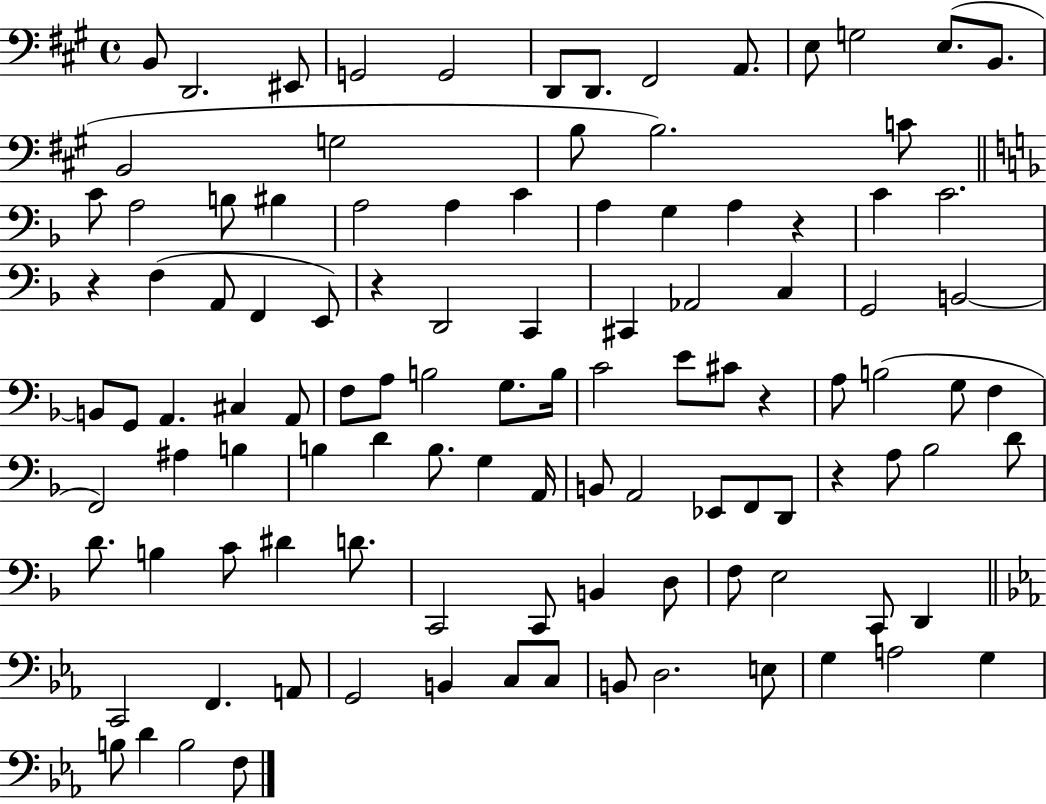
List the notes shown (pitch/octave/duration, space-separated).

B2/e D2/h. E#2/e G2/h G2/h D2/e D2/e. F#2/h A2/e. E3/e G3/h E3/e. B2/e. B2/h G3/h B3/e B3/h. C4/e C4/e A3/h B3/e B#3/q A3/h A3/q C4/q A3/q G3/q A3/q R/q C4/q C4/h. R/q F3/q A2/e F2/q E2/e R/q D2/h C2/q C#2/q Ab2/h C3/q G2/h B2/h B2/e G2/e A2/q. C#3/q A2/e F3/e A3/e B3/h G3/e. B3/s C4/h E4/e C#4/e R/q A3/e B3/h G3/e F3/q F2/h A#3/q B3/q B3/q D4/q B3/e. G3/q A2/s B2/e A2/h Eb2/e F2/e D2/e R/q A3/e Bb3/h D4/e D4/e. B3/q C4/e D#4/q D4/e. C2/h C2/e B2/q D3/e F3/e E3/h C2/e D2/q C2/h F2/q. A2/e G2/h B2/q C3/e C3/e B2/e D3/h. E3/e G3/q A3/h G3/q B3/e D4/q B3/h F3/e